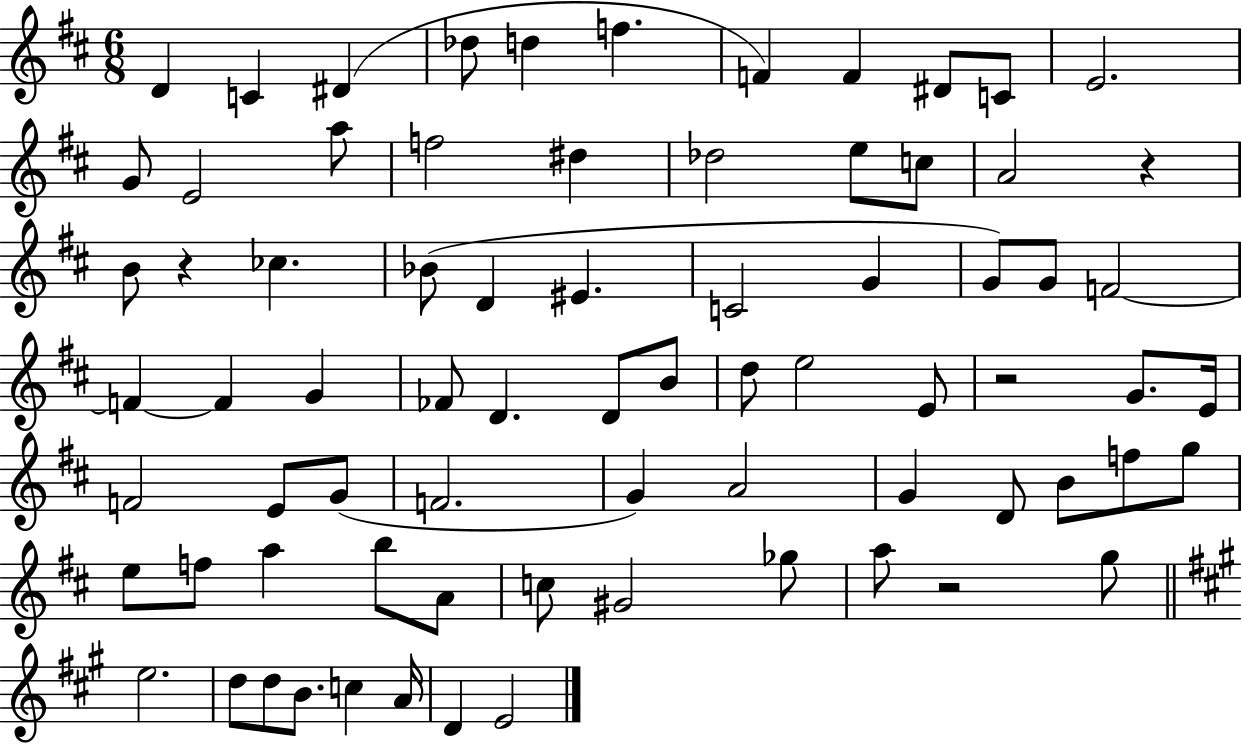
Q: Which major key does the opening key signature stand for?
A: D major